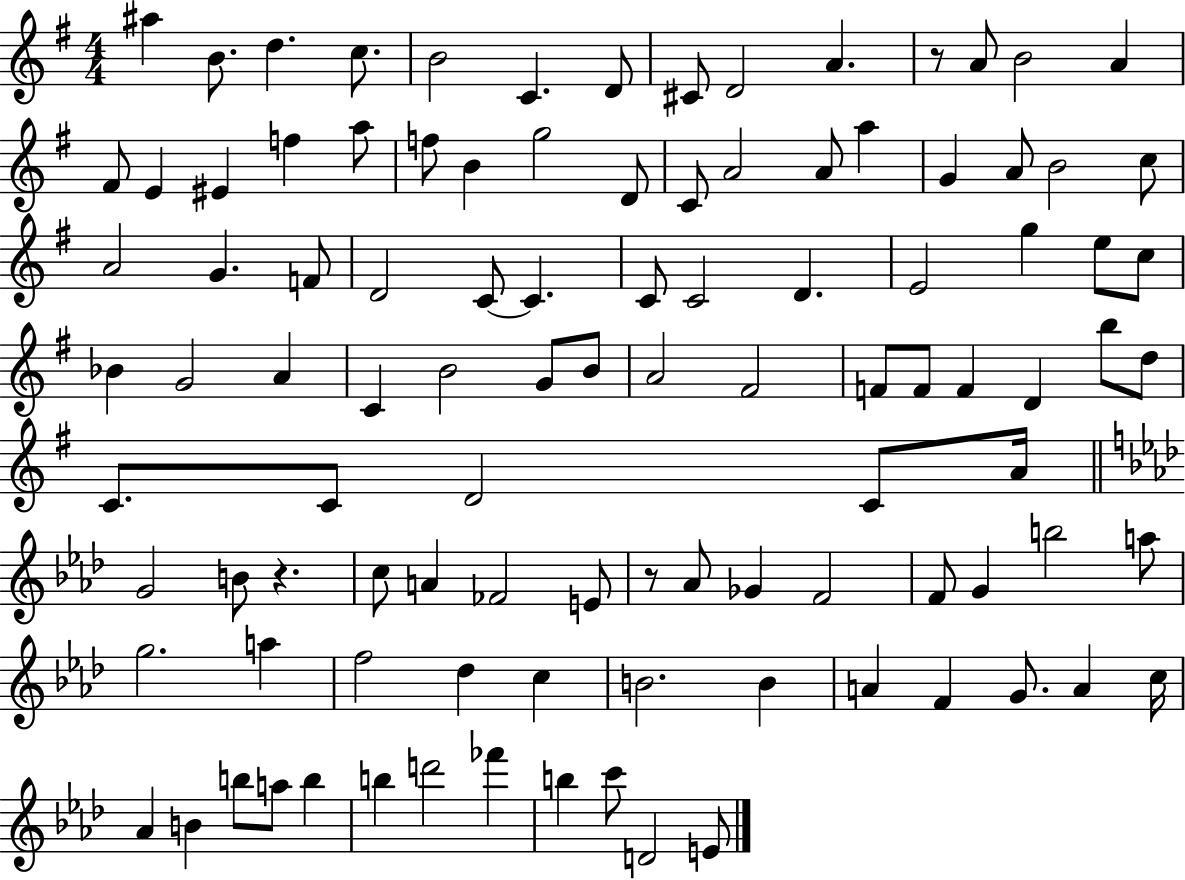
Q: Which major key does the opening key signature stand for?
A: G major